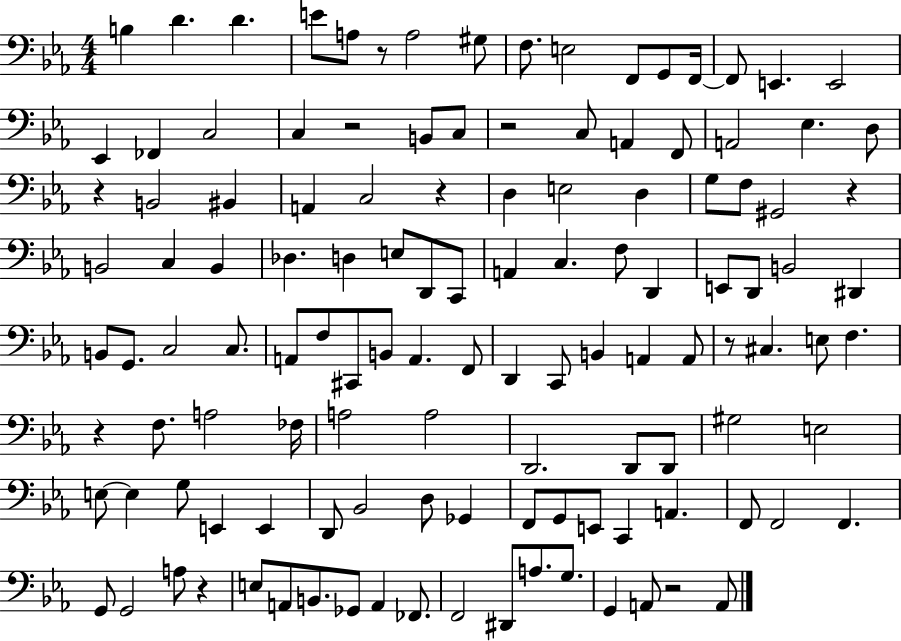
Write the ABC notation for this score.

X:1
T:
M:4/4
L:1/8
K:Eb clef=bass
=B,2 D3 D3 | =E =A, z =A,4 ^G, | F,3/2 =E,4 F,, G,, F,,/2- | F,, =E,,3 =E,,4 |
E,,2 _F,,2 C,4 | C,2 z4 =B,, C, | z4 C, =A,,2 F,, | =A,,4 E,3 D, |
z2 =B,,4 ^B,,2 | =A,,2 C,4 z2 | D,2 =E,4 D,2 | G, F, ^G,,4 z2 |
=B,,4 C,2 =B,,2 | _D,3 =D,2 =E, =D,, C,, | =A,,2 C,3 F, D,,2 | =E,, D,, =B,,4 ^D,,2 |
=B,, G,,3/2 C,4 C,3/2 | =A,, F, ^C,, =B,, =A,,3 F,, | D,,2 C,, =B,,2 =A,,2 =A,, | z ^C,3 =E, F,3 |
z2 F,3/2 =A,4 _F,/2 | =A,4 =A,4 | D,,6 D,, D,, | ^G,4 =E,4 |
=E,- =E,2 G, =E,,2 =E,,2 | D,, B,,4 D, _G,,2 | F,, G,, =E,, C,,2 =A,,3 | F,, F,,4 F,,3 |
G,, G,,4 =A, z2 | =E, =A,, =B,,3/2 _G,, =A,,2 _F,,3/2 | F,,4 ^D,, =A,3/2 G,3/2 | G,,2 =A,, z4 =A,, |]